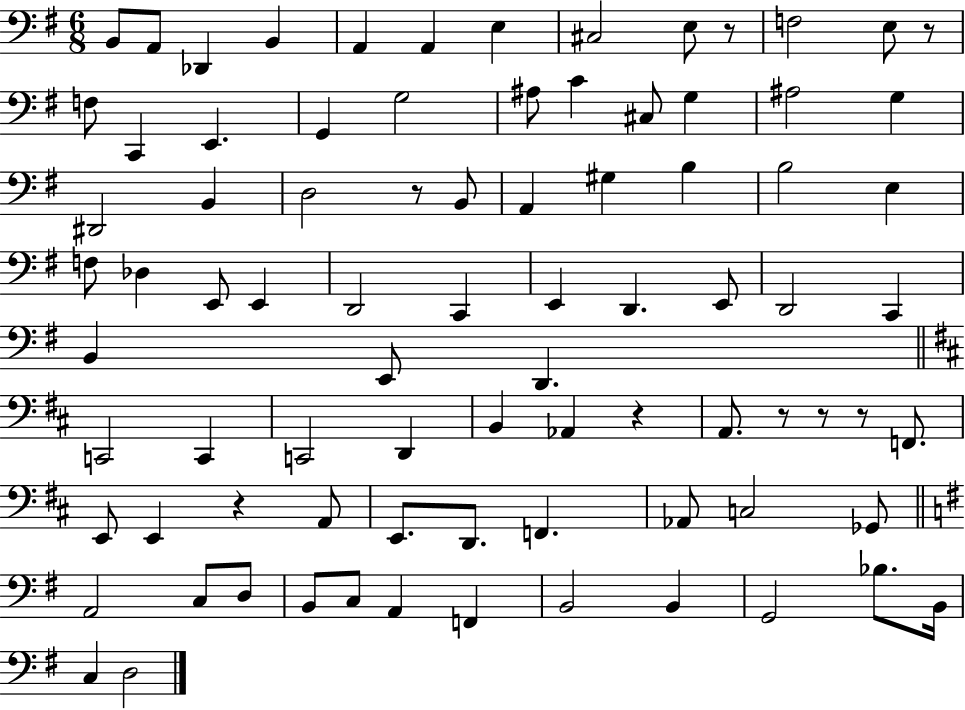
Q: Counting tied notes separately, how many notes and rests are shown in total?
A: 84